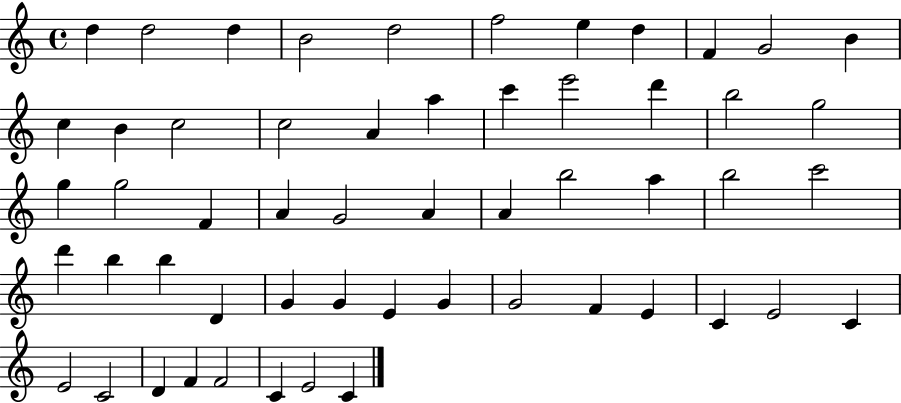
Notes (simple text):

D5/q D5/h D5/q B4/h D5/h F5/h E5/q D5/q F4/q G4/h B4/q C5/q B4/q C5/h C5/h A4/q A5/q C6/q E6/h D6/q B5/h G5/h G5/q G5/h F4/q A4/q G4/h A4/q A4/q B5/h A5/q B5/h C6/h D6/q B5/q B5/q D4/q G4/q G4/q E4/q G4/q G4/h F4/q E4/q C4/q E4/h C4/q E4/h C4/h D4/q F4/q F4/h C4/q E4/h C4/q